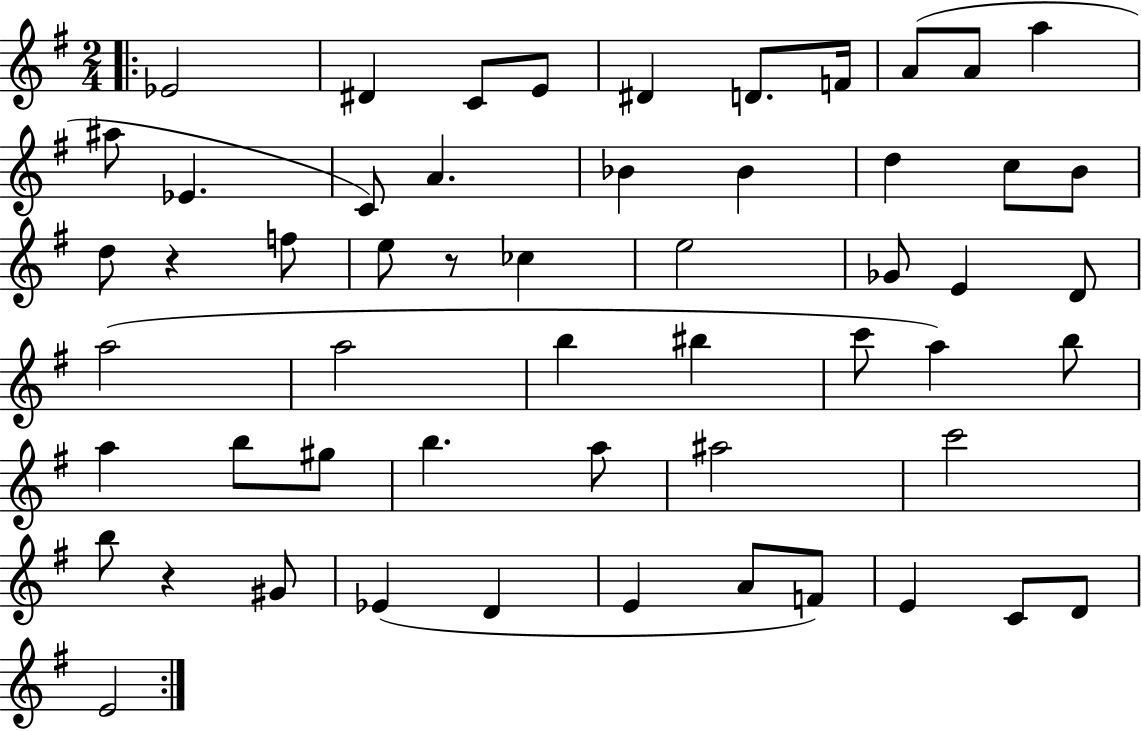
X:1
T:
M:2/4
L:1/8
K:G
|: _E4 | ^D2 C E | ^D2 =D3/2 =F/2 | (A A a2 |
^a _E3 | C) A3 | _B2 _B2 | d2 c B |
d z2 =f | e z _c2 | e4 | _G E2 D |
(a4 | a4 | b2 ^b2 | c' a2) b |
a2 b ^g | b3 a | ^a4 | c'4 |
b z2 ^G | (_E2 D2 | E2 A =F) | E2 C D |
E4 :|